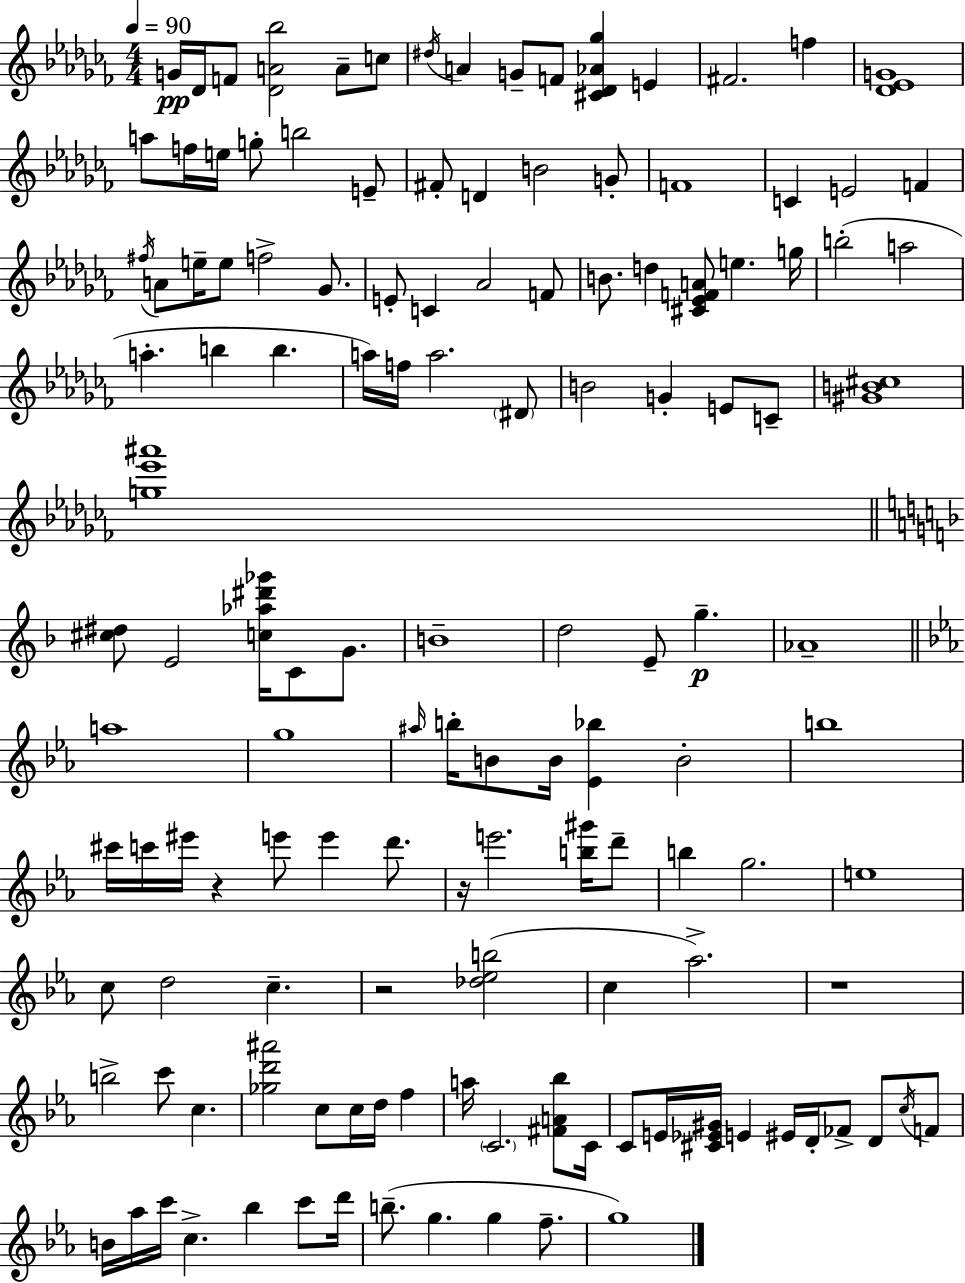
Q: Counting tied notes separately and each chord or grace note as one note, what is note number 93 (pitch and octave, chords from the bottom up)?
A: C5